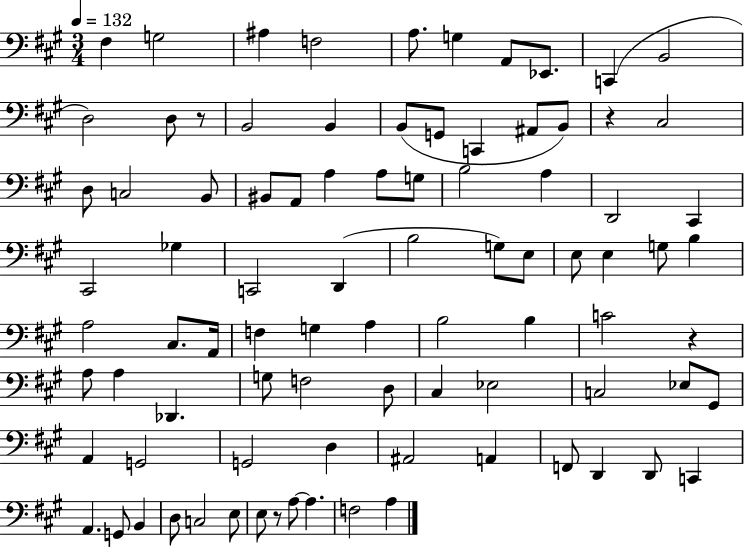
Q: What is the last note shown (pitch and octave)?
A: A3